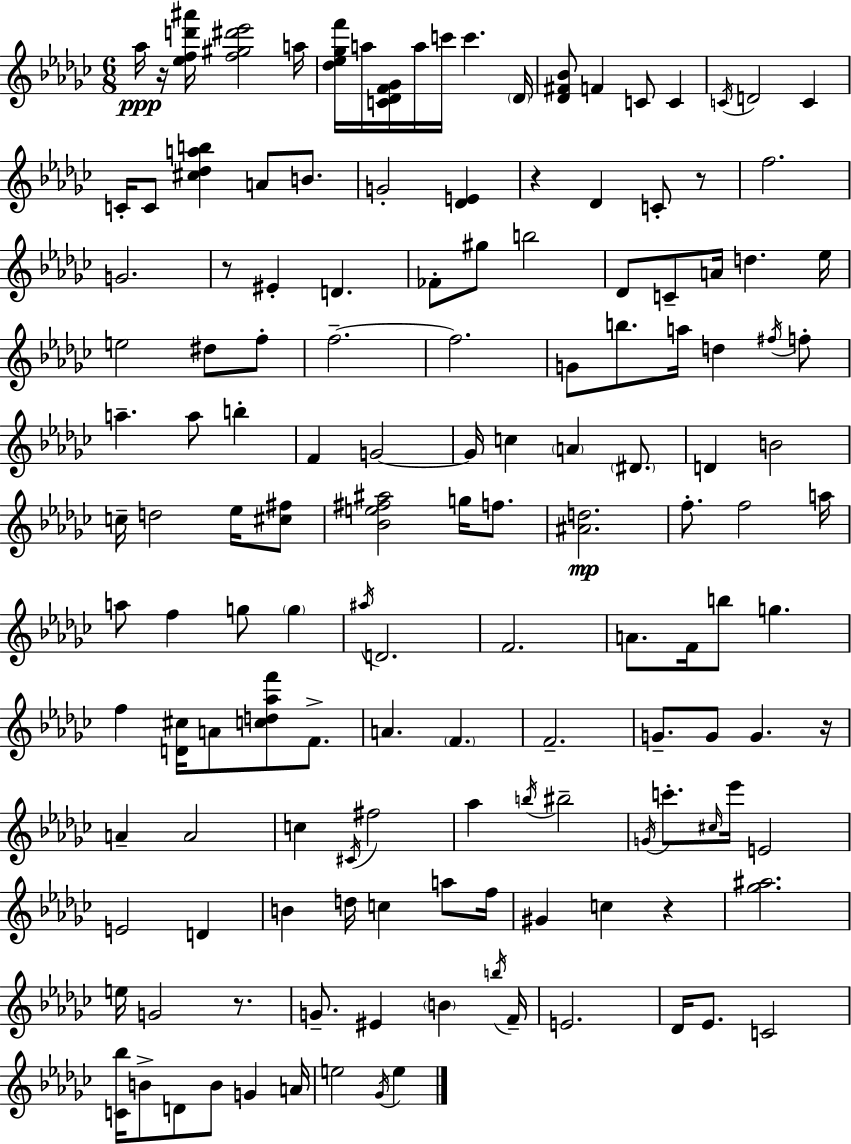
{
  \clef treble
  \numericTimeSignature
  \time 6/8
  \key ees \minor
  aes''16\ppp r16 <ees'' f'' d''' ais'''>16 <f'' gis'' dis''' ees'''>2 a''16 | <des'' ees'' ges'' f'''>16 a''16 <c' des' f' ges'>16 a''16 c'''16 c'''4. \parenthesize des'16 | <des' fis' bes'>8 f'4 c'8 c'4 | \acciaccatura { c'16 } d'2 c'4 | \break c'16-. c'8 <cis'' des'' a'' b''>4 a'8 b'8. | g'2-. <des' e'>4 | r4 des'4 c'8-. r8 | f''2. | \break g'2. | r8 eis'4-. d'4. | fes'8-. gis''8 b''2 | des'8 c'8-- a'16 d''4. ees''16 | \break e''2 dis''8 f''8-. | f''2.--~ | f''2. | g'8 b''8. a''16 d''4 \acciaccatura { fis''16 } f''8-. | \break a''4.-- a''8 b''4-. | f'4 g'2~ | g'16 c''4 \parenthesize a'4 \parenthesize dis'8. | d'4 b'2 | \break c''16-- d''2 ees''16 <cis'' fis''>8 | <bes' e'' fis'' ais''>2 g''16 f''8. | <ais' d''>2.\mp | f''8.-. f''2 a''16 | \break a''8 f''4 g''8 \parenthesize g''4 | \acciaccatura { ais''16 } d'2. | f'2. | a'8. f'16 b''8 g''4. | \break f''4 <d' cis''>16 a'8 <c'' d'' aes'' f'''>8 f'8.-> | a'4. \parenthesize f'4. | f'2.-- | g'8.-- g'8 g'4. r16 | \break a'4-- a'2 | c''4 \acciaccatura { cis'16 } fis''2 | aes''4 \acciaccatura { b''16 } bis''2-- | \acciaccatura { g'16 } c'''8.-. \grace { cis''16 } ees'''16 e'2 | \break e'2 d'4 | b'4 d''16 c''4 a''8 f''16 | gis'4 c''4 r4 | <ges'' ais''>2. | \break e''16 g'2 r8. | g'8.-- eis'4 \parenthesize b'4 \acciaccatura { b''16 } f'16-- | e'2. | des'16 ees'8. c'2 | \break <c' bes''>16 b'8-> d'8 b'8 g'4 a'16 | e''2 \acciaccatura { ges'16 } e''4 | \bar "|."
}